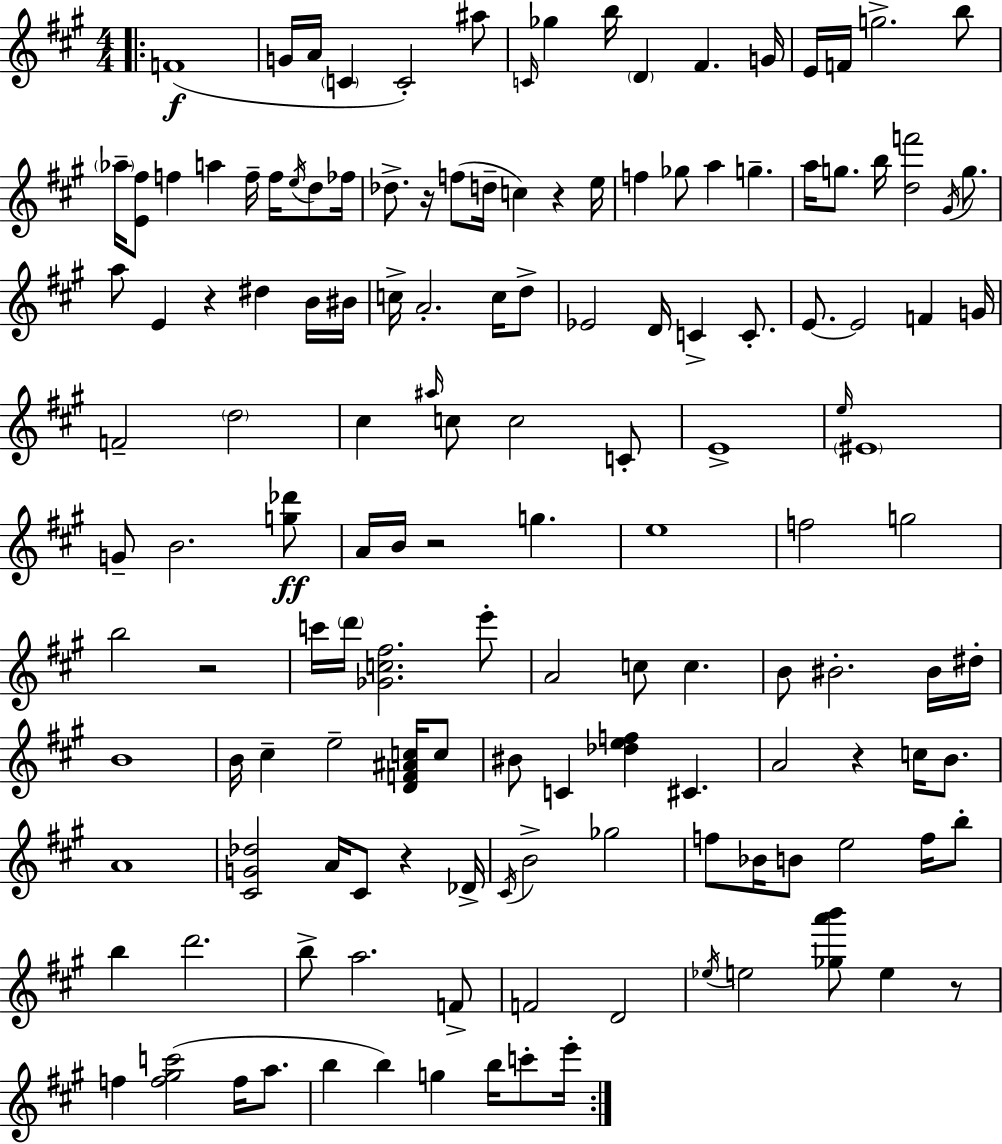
X:1
T:
M:4/4
L:1/8
K:A
|: (!f!=F8 | =G/2 A/2 =C2 .=C4) ^a | {=C/2} _g2 b/2 D2 F3 =G/2 | E/2 =F/2 !accent!=g6 b |
!tenuto!_a/2 [Ef] =f2 =a2 !tenuto!=f/2 =f/2 {/e/2} d _f/2 | !accent!_d3/2 z/2 (=f !tenuto!=d/2 =c2) z2 e/2 | =f2 _g a2 !tenuto!=g3 | a/2 =g3/2 b/2 [d=f']4 {/^G/2} =g3/2 |
a E2 z2 ^d2 B/2 ^B/2 | !accent!=c/2 .A6 =c/2 !accent!d | _E4 D/2 !accent!=C2 .=C3/2 | E3/2- E4 =F2 =G/2 |
!tenuto!=F4 d4 | c2 {^a/2} =c =c4 .=C | !accent!E8 | {e/2} ^E8 |
!tenuto!=G B6 !ff![=g_d'] | A/2 B/2 z4 =g3 | e8 | =f4 =g4 |
b4 z4 | =c'/2 d'/2 [_G=cf]6 .e' | A4 =c =c3 | B .^B6 ^B/2 .^d/2 |
B8 | B/2 !tenuto!c2 !tenuto!e4 [D=F^A=c]/2 =c | ^B =C2 [_de=f]2 ^C3 | A4 z2 =c/2 B3/2 |
A8 | [C=G_d]4 A/2 C z2 !accent!_D/2 | {/C/2} !accent!B4 _g4 | =f _B/2 =B e4 =f/2 .=b |
b2 d'6 | !accent!b a6 !accent!=F | =F4 D4 | {/_e/2} =e4 [_ga'b'] =e2 z |
=f2 ([=fg=c']4 =f/2 a3/2 | b2 b2) =g2 b/2 .=c' .e'/2 :|